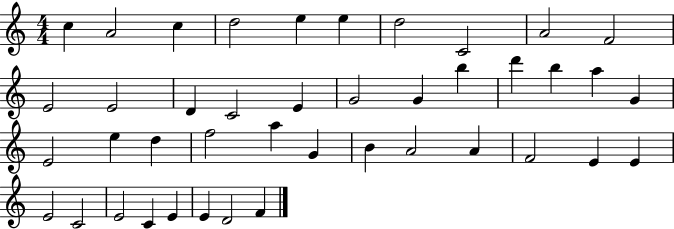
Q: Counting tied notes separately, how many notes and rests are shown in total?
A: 42